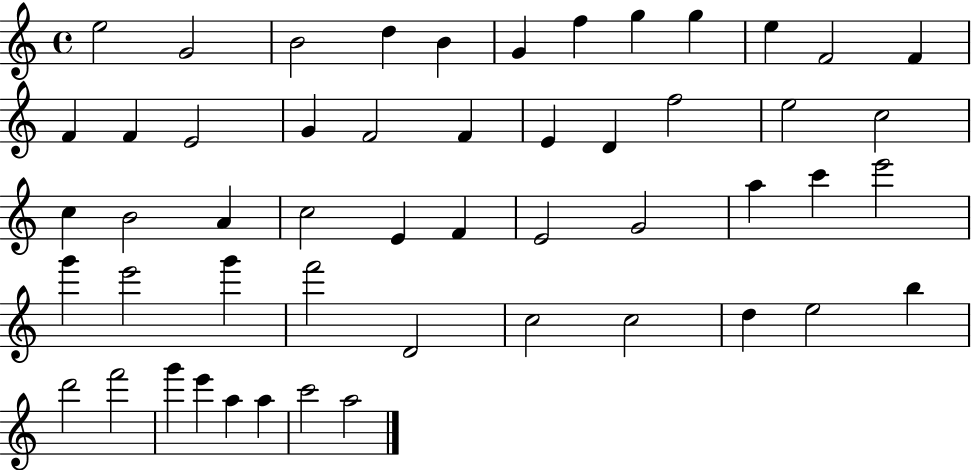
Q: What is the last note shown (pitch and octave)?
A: A5